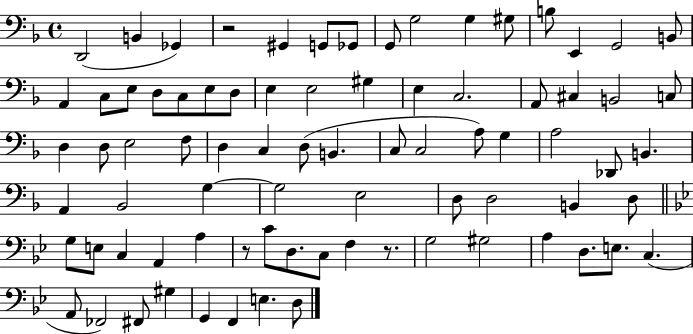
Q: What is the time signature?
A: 4/4